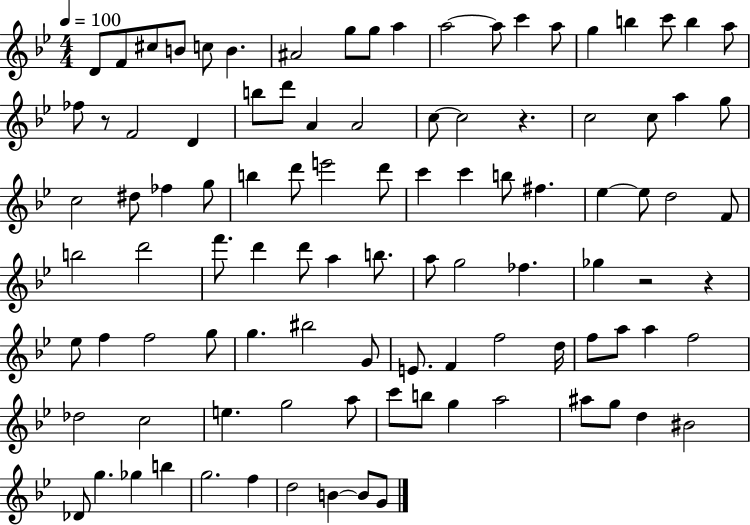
X:1
T:
M:4/4
L:1/8
Q:1/4=100
K:Bb
D F ^c =B =c =B3 | ^A4 g g =a2 | a4- a c'2 a | g2 =b2 c' =b2 a |
_f z =F4 D2 | =b d' A2 A4 | c- c4 z3 | c4 c a2 g |
c4 ^d _f2 g | =b2 d' =e'4 d' | c'2 c'2 =b ^f3 | e2- e d4 F |
=b4 d'4 | f'3/2 d'2 d' a2 =b3/2 | a g4 _f3 | _g2 z4 z2 |
e f2 f4 g | g3 ^b4 G | =E3/2 F2 f4 d/2 | f a a2 f4 |
_d4 c4 | =e3 g4 a | c' =b g2 a4 | ^a g d2 ^B4 |
_D g3 _g2 =b2 | g6 f2 | d4 =B2- =B G |]